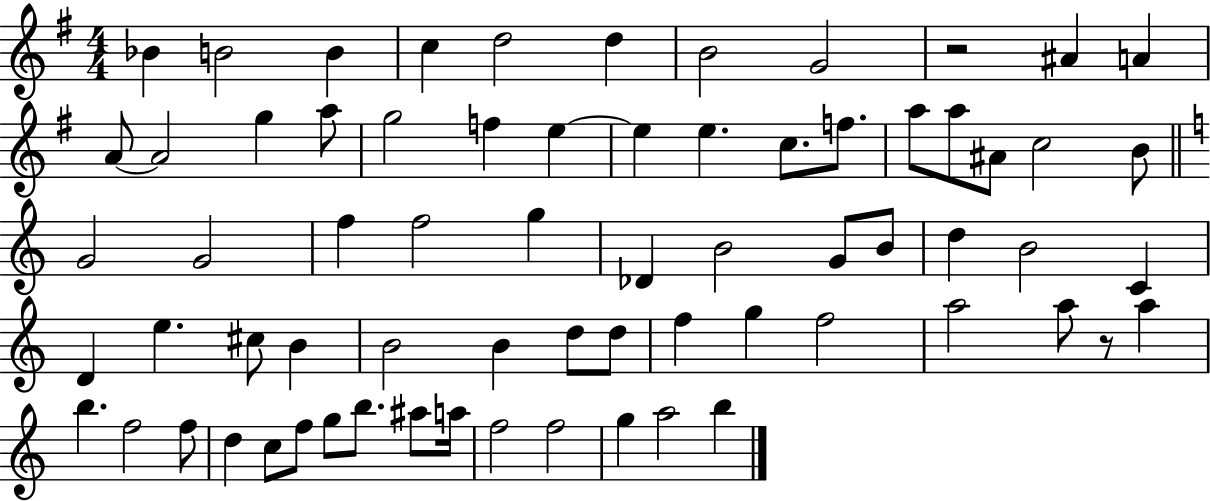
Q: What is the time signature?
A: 4/4